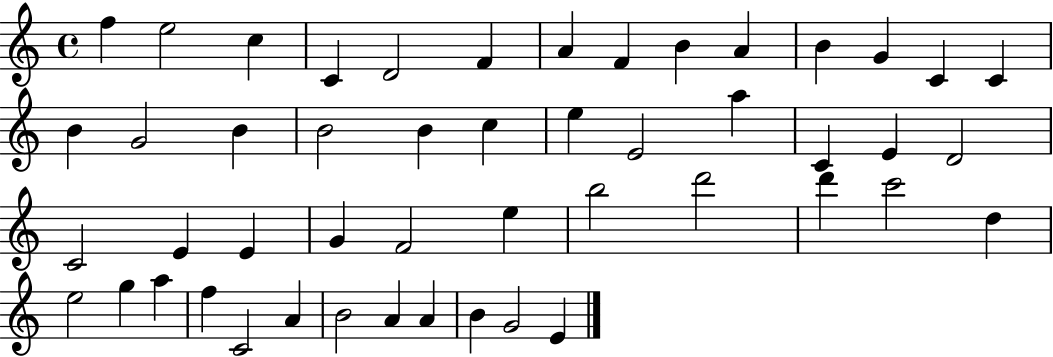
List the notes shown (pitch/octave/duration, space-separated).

F5/q E5/h C5/q C4/q D4/h F4/q A4/q F4/q B4/q A4/q B4/q G4/q C4/q C4/q B4/q G4/h B4/q B4/h B4/q C5/q E5/q E4/h A5/q C4/q E4/q D4/h C4/h E4/q E4/q G4/q F4/h E5/q B5/h D6/h D6/q C6/h D5/q E5/h G5/q A5/q F5/q C4/h A4/q B4/h A4/q A4/q B4/q G4/h E4/q